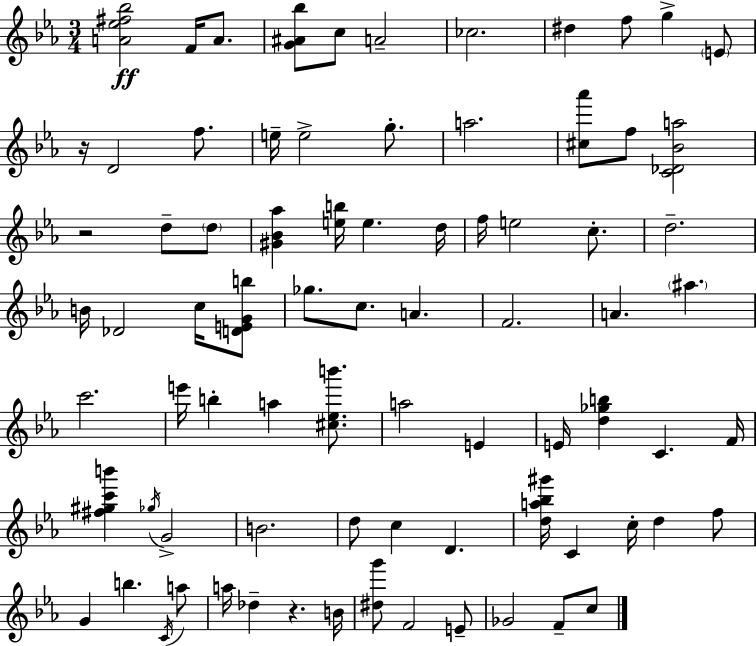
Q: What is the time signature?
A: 3/4